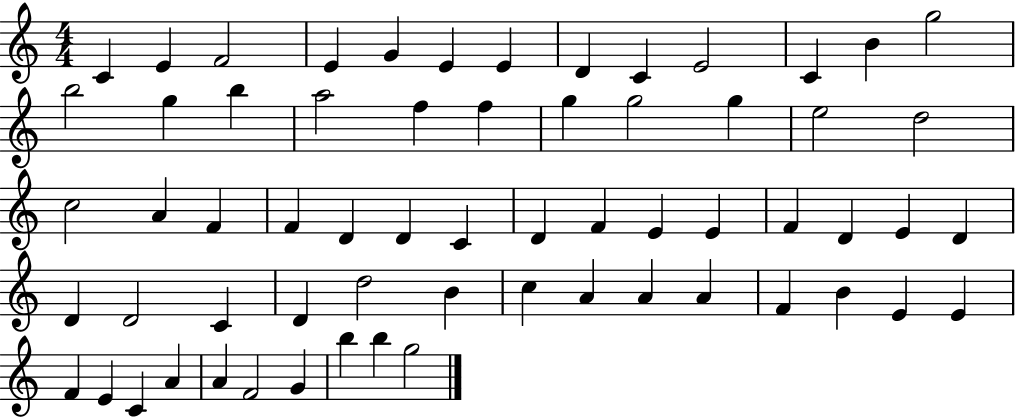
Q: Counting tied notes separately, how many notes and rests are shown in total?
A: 63